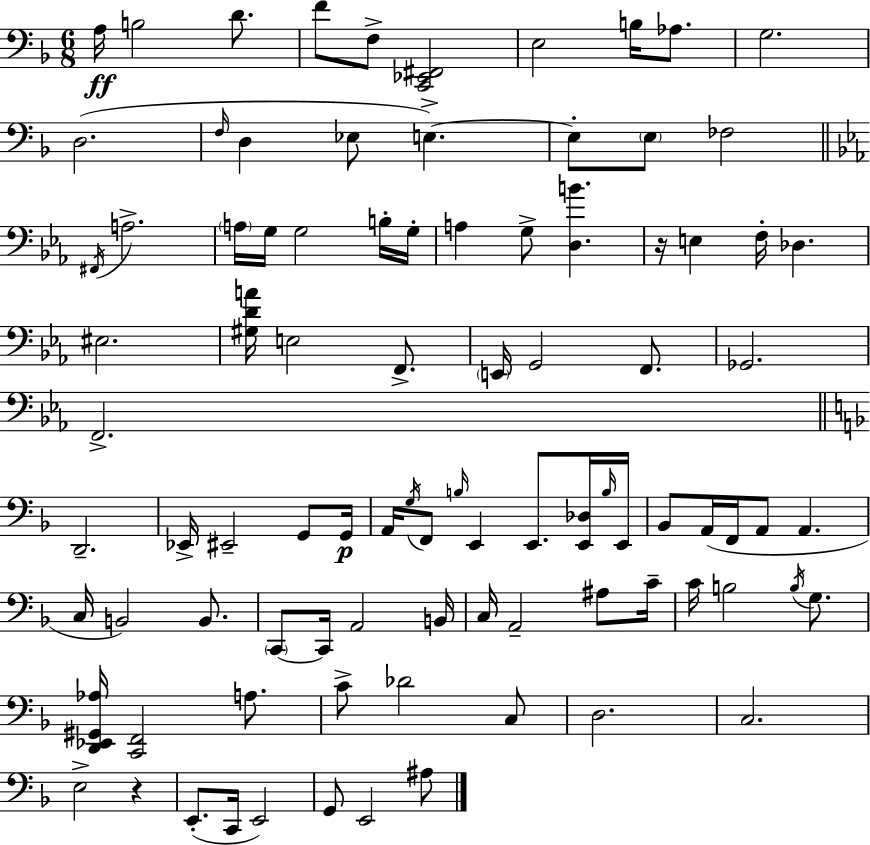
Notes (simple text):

A3/s B3/h D4/e. F4/e F3/e [C2,Eb2,F#2]/h E3/h B3/s Ab3/e. G3/h. D3/h. {F3/s} D3/q Eb3/e E3/q. E3/e E3/e Fb3/h {F#2/s} A3/h. A3/s G3/s G3/h B3/s G3/s A3/q G3/e [D3,B4]/q. R/s E3/q F3/s Db3/q. E#3/h. [G#3,D4,A4]/s E3/h F2/e. E2/s G2/h F2/e. Gb2/h. F2/h. D2/h. Eb2/s E#2/h G2/e G2/s A2/s {G3/s} F2/e {B3/s} E2/q E2/e. [E2,Db3]/s {B3/s} E2/s Bb2/e A2/s F2/s A2/e A2/q. C3/s B2/h B2/e. C2/e C2/s A2/h B2/s C3/s A2/h A#3/e C4/s C4/s B3/h {B3/s} G3/e. [D2,Eb2,G#2,Ab3]/s [C2,F2]/h A3/e. C4/e Db4/h C3/e D3/h. C3/h. E3/h R/q E2/e. C2/s E2/h G2/e E2/h A#3/e